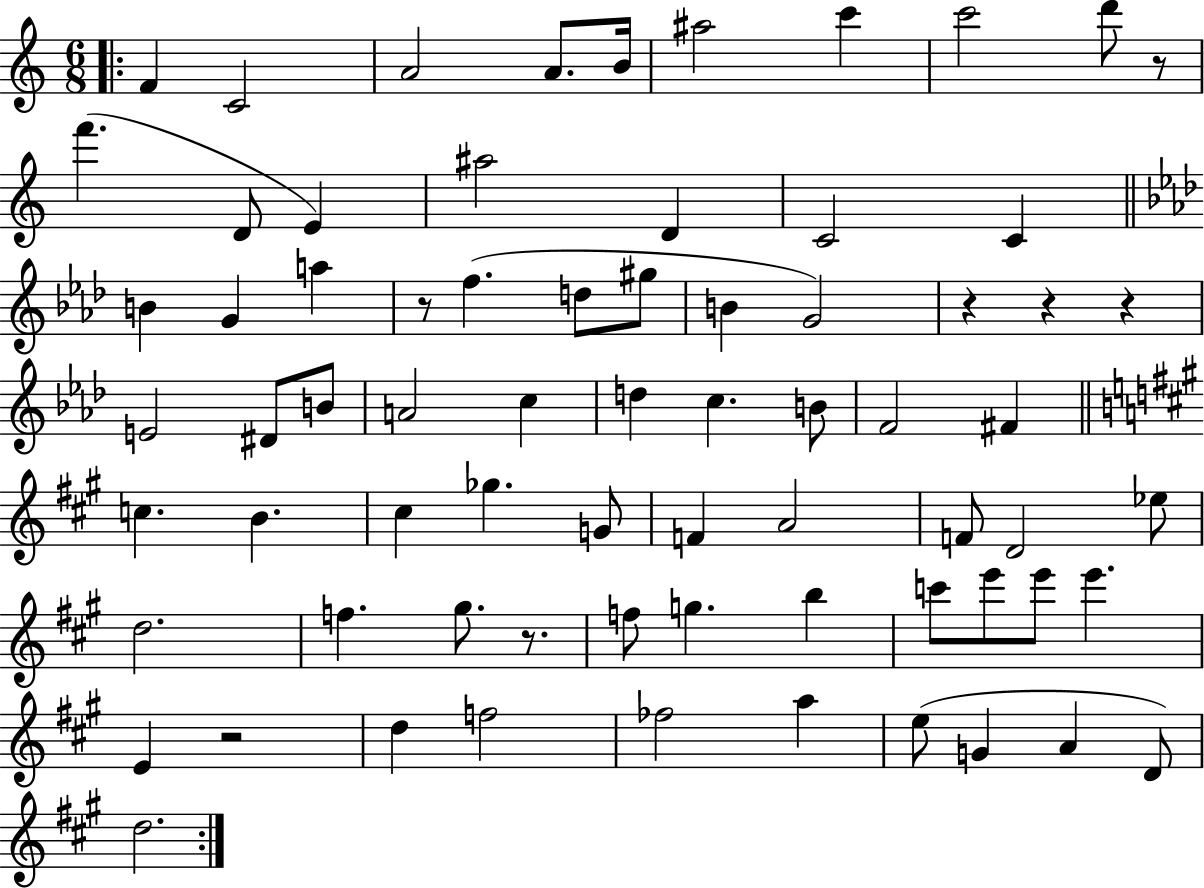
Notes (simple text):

F4/q C4/h A4/h A4/e. B4/s A#5/h C6/q C6/h D6/e R/e F6/q. D4/e E4/q A#5/h D4/q C4/h C4/q B4/q G4/q A5/q R/e F5/q. D5/e G#5/e B4/q G4/h R/q R/q R/q E4/h D#4/e B4/e A4/h C5/q D5/q C5/q. B4/e F4/h F#4/q C5/q. B4/q. C#5/q Gb5/q. G4/e F4/q A4/h F4/e D4/h Eb5/e D5/h. F5/q. G#5/e. R/e. F5/e G5/q. B5/q C6/e E6/e E6/e E6/q. E4/q R/h D5/q F5/h Fb5/h A5/q E5/e G4/q A4/q D4/e D5/h.